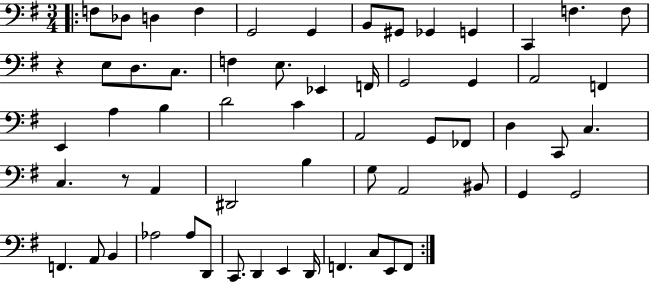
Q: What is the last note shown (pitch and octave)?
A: F2